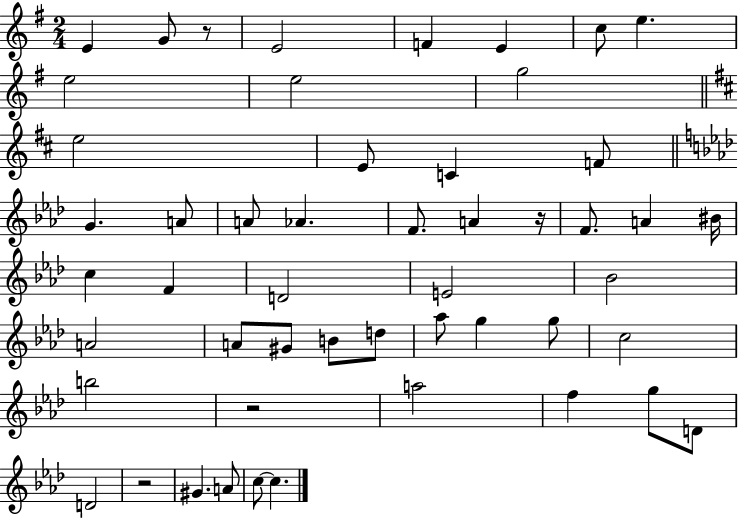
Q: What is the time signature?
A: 2/4